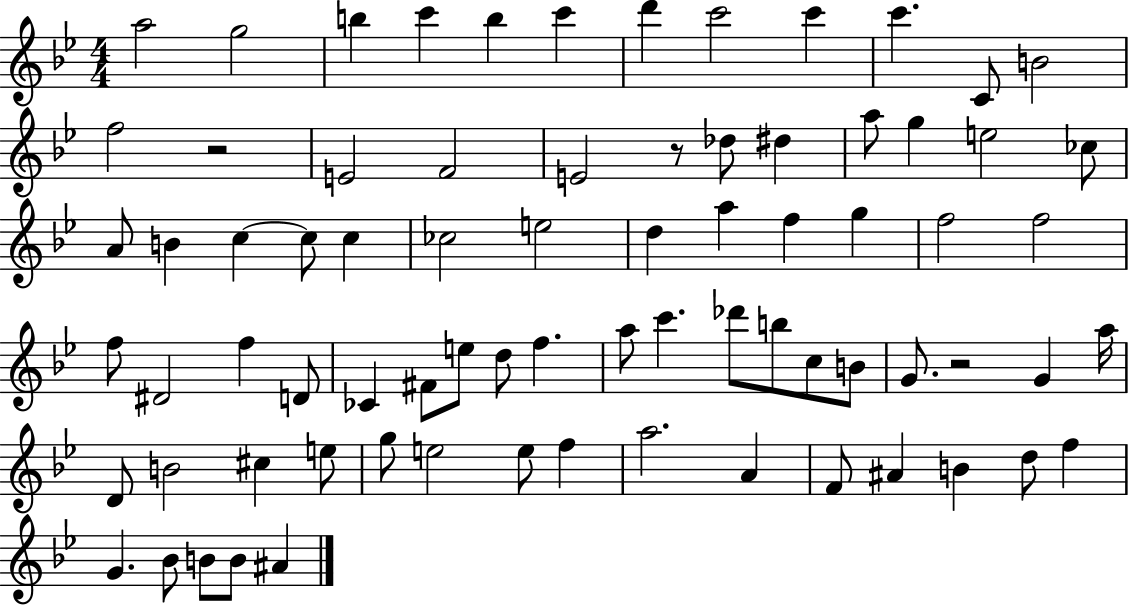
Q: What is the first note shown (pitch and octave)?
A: A5